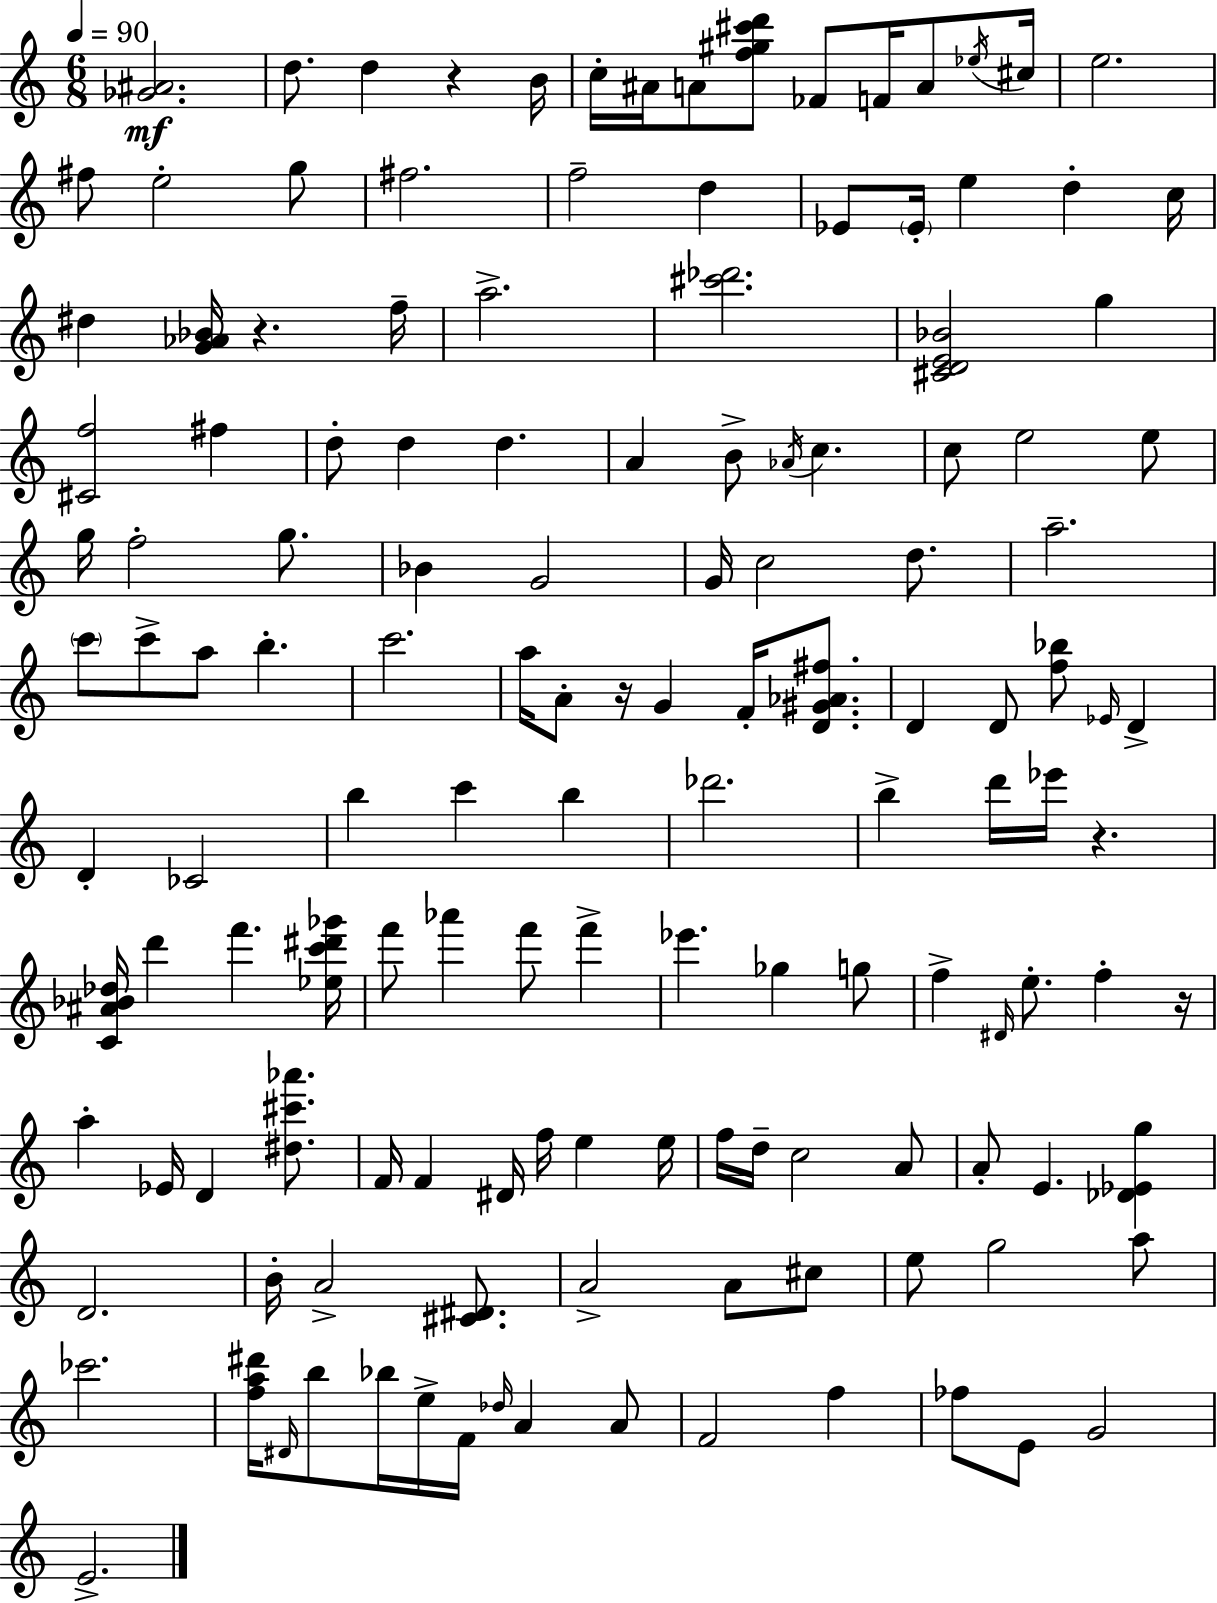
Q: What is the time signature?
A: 6/8